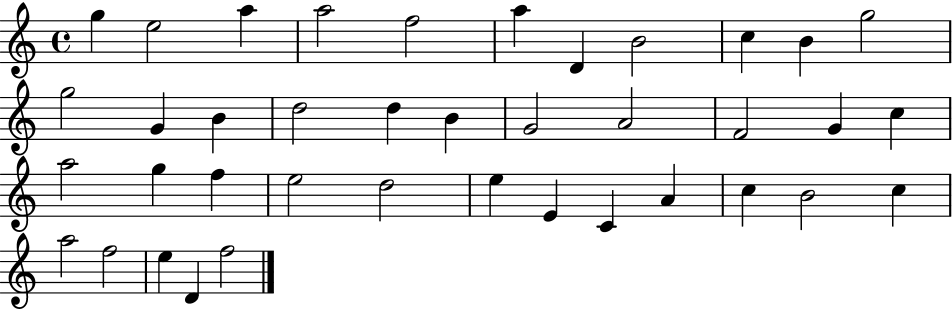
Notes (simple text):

G5/q E5/h A5/q A5/h F5/h A5/q D4/q B4/h C5/q B4/q G5/h G5/h G4/q B4/q D5/h D5/q B4/q G4/h A4/h F4/h G4/q C5/q A5/h G5/q F5/q E5/h D5/h E5/q E4/q C4/q A4/q C5/q B4/h C5/q A5/h F5/h E5/q D4/q F5/h